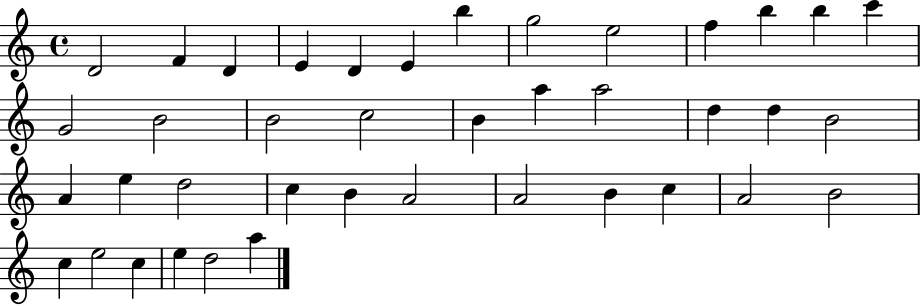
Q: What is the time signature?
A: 4/4